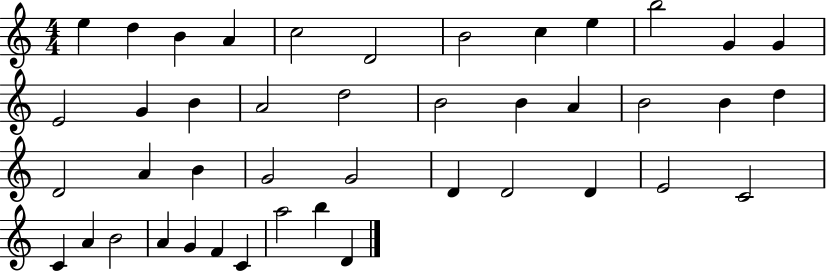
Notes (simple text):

E5/q D5/q B4/q A4/q C5/h D4/h B4/h C5/q E5/q B5/h G4/q G4/q E4/h G4/q B4/q A4/h D5/h B4/h B4/q A4/q B4/h B4/q D5/q D4/h A4/q B4/q G4/h G4/h D4/q D4/h D4/q E4/h C4/h C4/q A4/q B4/h A4/q G4/q F4/q C4/q A5/h B5/q D4/q